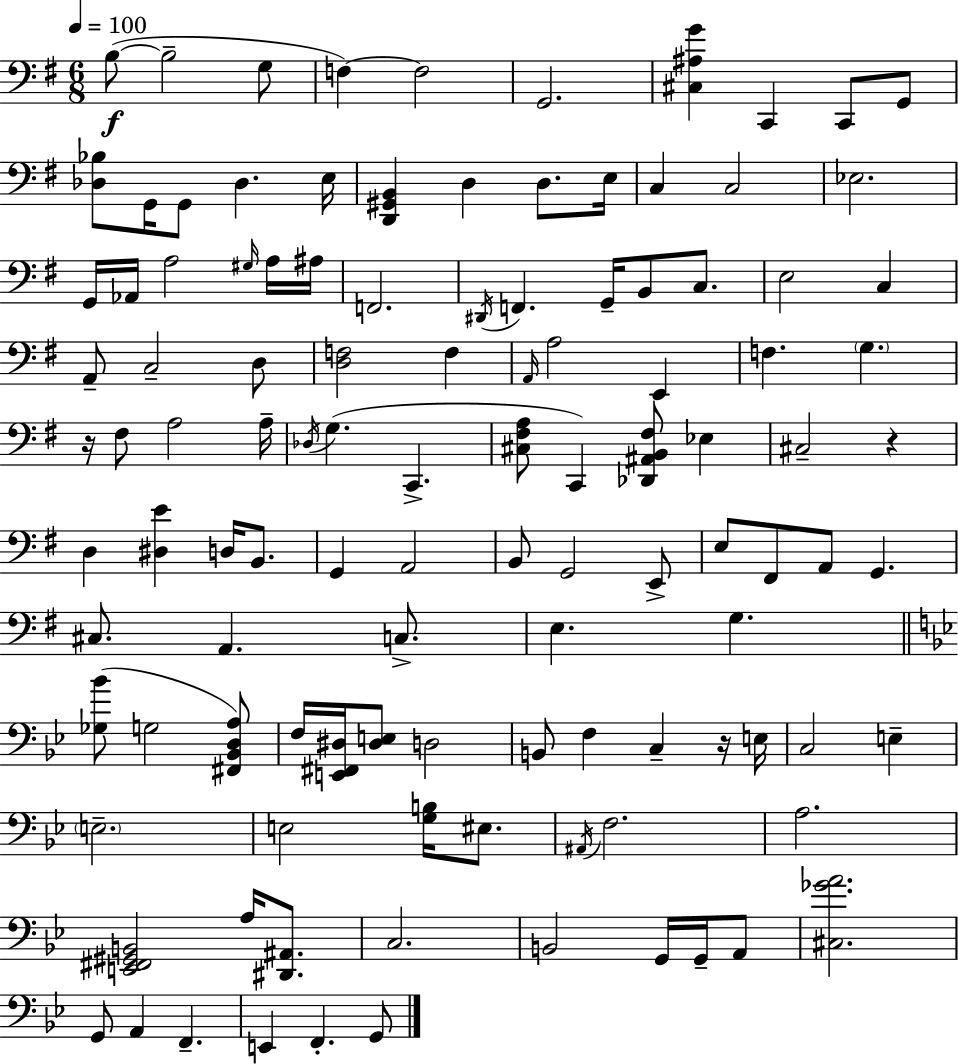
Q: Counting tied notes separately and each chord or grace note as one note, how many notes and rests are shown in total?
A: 113